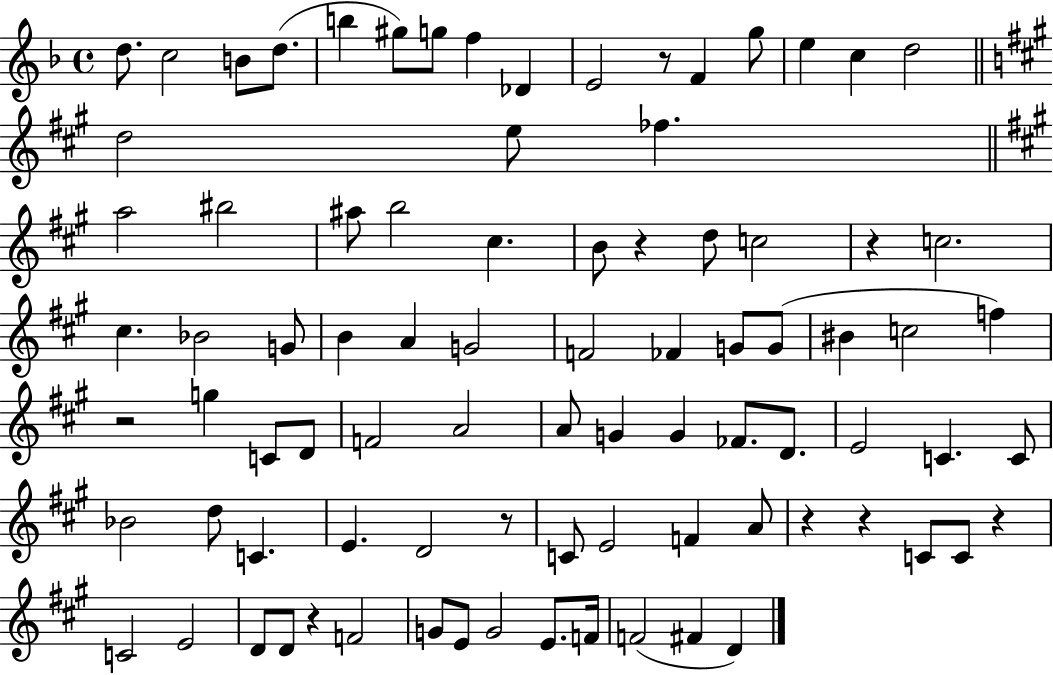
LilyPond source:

{
  \clef treble
  \time 4/4
  \defaultTimeSignature
  \key f \major
  d''8. c''2 b'8 d''8.( | b''4 gis''8) g''8 f''4 des'4 | e'2 r8 f'4 g''8 | e''4 c''4 d''2 | \break \bar "||" \break \key a \major d''2 e''8 fes''4. | \bar "||" \break \key a \major a''2 bis''2 | ais''8 b''2 cis''4. | b'8 r4 d''8 c''2 | r4 c''2. | \break cis''4. bes'2 g'8 | b'4 a'4 g'2 | f'2 fes'4 g'8 g'8( | bis'4 c''2 f''4) | \break r2 g''4 c'8 d'8 | f'2 a'2 | a'8 g'4 g'4 fes'8. d'8. | e'2 c'4. c'8 | \break bes'2 d''8 c'4. | e'4. d'2 r8 | c'8 e'2 f'4 a'8 | r4 r4 c'8 c'8 r4 | \break c'2 e'2 | d'8 d'8 r4 f'2 | g'8 e'8 g'2 e'8. f'16 | f'2( fis'4 d'4) | \break \bar "|."
}